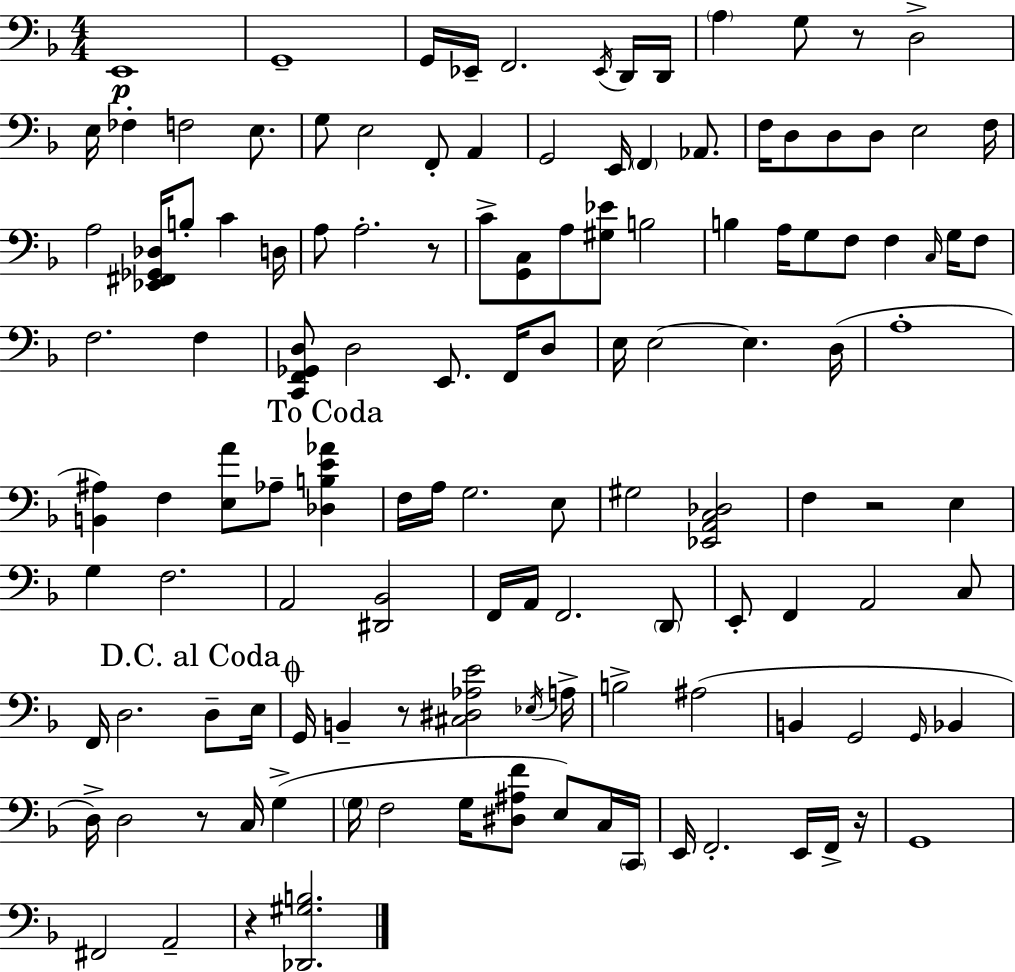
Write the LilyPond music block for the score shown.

{
  \clef bass
  \numericTimeSignature
  \time 4/4
  \key f \major
  e,1\p | g,1-- | g,16 ees,16-- f,2. \acciaccatura { ees,16 } d,16 d,16 | \parenthesize a4 g8 r8 d2-> | \break e16 fes4-. f2 e8. | g8 e2 f,8-. a,4 | g,2 e,16 \parenthesize f,4 aes,8. | f16 d8 d8 d8 e2 f16 | \break a2 <ees, fis, ges, des>16 b8-. c'4 d16 | a8 a2.-. r8 | c'8-> <g, c>8 a8 <gis ees'>8 b2 | b4 a16 g8 f8 f4 \grace { c16 } g16 f8 | \break f2. f4 | <c, f, ges, d>8 d2 e,8. f,16 d8 | e16 e2~ e4. d16( | a1-. | \break <b, ais>4) f4 <e a'>8 aes8-- <des b e' aes'>4 | \once \override Score.RehearsalMark.break-visibility = #begin-of-line-invisible \once \override Score.RehearsalMark.self-alignment-X = #RIGHT \mark "To Coda" f16 a16 g2. e8 | gis2 <ees, a, c des>2 | f4 r2 e4 | \break g4 f2. | a,2 <dis, bes,>2 | f,16 a,16 f,2. \parenthesize d,8 | e,8-. f,4 a,2 c8 | \break f,16 d2. d8-- e16 | \once \override Score.RehearsalMark.break-visibility = #begin-of-line-invisible \once \override Score.RehearsalMark.self-alignment-X = #RIGHT \mark "D.C. al Coda" <>^\markup { \musicglyph "scripts.coda" } g,16 b,4-- r8 <cis dis aes e'>2 \acciaccatura { ees16 } a16-> | b2-> ais2( | b,4 g,2 \grace { g,16 } bes,4 | \break d16->) d2 r8 c16 g4->( | \parenthesize g16 f2 g16 <dis ais f'>8 e8) c16 \parenthesize c,16 | e,16 f,2.-. e,16 f,16-> r16 | g,1 | \break fis,2 a,2-- | r4 <des, gis b>2. | \bar "|."
}